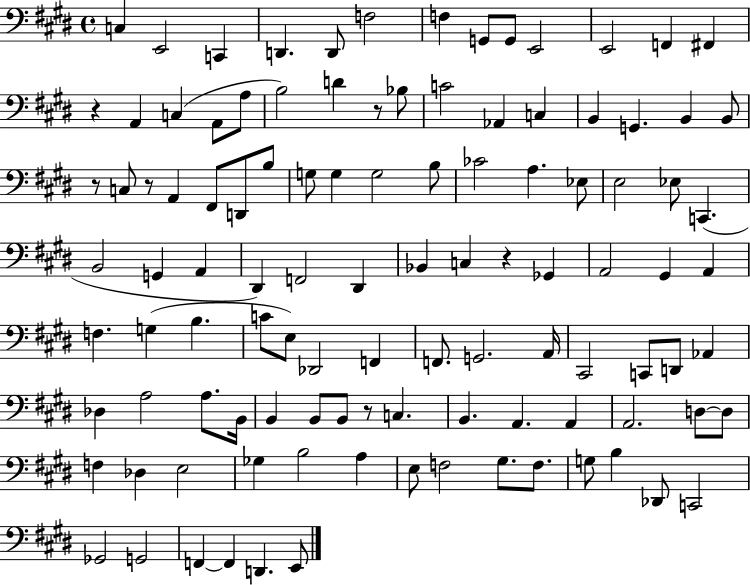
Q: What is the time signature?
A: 4/4